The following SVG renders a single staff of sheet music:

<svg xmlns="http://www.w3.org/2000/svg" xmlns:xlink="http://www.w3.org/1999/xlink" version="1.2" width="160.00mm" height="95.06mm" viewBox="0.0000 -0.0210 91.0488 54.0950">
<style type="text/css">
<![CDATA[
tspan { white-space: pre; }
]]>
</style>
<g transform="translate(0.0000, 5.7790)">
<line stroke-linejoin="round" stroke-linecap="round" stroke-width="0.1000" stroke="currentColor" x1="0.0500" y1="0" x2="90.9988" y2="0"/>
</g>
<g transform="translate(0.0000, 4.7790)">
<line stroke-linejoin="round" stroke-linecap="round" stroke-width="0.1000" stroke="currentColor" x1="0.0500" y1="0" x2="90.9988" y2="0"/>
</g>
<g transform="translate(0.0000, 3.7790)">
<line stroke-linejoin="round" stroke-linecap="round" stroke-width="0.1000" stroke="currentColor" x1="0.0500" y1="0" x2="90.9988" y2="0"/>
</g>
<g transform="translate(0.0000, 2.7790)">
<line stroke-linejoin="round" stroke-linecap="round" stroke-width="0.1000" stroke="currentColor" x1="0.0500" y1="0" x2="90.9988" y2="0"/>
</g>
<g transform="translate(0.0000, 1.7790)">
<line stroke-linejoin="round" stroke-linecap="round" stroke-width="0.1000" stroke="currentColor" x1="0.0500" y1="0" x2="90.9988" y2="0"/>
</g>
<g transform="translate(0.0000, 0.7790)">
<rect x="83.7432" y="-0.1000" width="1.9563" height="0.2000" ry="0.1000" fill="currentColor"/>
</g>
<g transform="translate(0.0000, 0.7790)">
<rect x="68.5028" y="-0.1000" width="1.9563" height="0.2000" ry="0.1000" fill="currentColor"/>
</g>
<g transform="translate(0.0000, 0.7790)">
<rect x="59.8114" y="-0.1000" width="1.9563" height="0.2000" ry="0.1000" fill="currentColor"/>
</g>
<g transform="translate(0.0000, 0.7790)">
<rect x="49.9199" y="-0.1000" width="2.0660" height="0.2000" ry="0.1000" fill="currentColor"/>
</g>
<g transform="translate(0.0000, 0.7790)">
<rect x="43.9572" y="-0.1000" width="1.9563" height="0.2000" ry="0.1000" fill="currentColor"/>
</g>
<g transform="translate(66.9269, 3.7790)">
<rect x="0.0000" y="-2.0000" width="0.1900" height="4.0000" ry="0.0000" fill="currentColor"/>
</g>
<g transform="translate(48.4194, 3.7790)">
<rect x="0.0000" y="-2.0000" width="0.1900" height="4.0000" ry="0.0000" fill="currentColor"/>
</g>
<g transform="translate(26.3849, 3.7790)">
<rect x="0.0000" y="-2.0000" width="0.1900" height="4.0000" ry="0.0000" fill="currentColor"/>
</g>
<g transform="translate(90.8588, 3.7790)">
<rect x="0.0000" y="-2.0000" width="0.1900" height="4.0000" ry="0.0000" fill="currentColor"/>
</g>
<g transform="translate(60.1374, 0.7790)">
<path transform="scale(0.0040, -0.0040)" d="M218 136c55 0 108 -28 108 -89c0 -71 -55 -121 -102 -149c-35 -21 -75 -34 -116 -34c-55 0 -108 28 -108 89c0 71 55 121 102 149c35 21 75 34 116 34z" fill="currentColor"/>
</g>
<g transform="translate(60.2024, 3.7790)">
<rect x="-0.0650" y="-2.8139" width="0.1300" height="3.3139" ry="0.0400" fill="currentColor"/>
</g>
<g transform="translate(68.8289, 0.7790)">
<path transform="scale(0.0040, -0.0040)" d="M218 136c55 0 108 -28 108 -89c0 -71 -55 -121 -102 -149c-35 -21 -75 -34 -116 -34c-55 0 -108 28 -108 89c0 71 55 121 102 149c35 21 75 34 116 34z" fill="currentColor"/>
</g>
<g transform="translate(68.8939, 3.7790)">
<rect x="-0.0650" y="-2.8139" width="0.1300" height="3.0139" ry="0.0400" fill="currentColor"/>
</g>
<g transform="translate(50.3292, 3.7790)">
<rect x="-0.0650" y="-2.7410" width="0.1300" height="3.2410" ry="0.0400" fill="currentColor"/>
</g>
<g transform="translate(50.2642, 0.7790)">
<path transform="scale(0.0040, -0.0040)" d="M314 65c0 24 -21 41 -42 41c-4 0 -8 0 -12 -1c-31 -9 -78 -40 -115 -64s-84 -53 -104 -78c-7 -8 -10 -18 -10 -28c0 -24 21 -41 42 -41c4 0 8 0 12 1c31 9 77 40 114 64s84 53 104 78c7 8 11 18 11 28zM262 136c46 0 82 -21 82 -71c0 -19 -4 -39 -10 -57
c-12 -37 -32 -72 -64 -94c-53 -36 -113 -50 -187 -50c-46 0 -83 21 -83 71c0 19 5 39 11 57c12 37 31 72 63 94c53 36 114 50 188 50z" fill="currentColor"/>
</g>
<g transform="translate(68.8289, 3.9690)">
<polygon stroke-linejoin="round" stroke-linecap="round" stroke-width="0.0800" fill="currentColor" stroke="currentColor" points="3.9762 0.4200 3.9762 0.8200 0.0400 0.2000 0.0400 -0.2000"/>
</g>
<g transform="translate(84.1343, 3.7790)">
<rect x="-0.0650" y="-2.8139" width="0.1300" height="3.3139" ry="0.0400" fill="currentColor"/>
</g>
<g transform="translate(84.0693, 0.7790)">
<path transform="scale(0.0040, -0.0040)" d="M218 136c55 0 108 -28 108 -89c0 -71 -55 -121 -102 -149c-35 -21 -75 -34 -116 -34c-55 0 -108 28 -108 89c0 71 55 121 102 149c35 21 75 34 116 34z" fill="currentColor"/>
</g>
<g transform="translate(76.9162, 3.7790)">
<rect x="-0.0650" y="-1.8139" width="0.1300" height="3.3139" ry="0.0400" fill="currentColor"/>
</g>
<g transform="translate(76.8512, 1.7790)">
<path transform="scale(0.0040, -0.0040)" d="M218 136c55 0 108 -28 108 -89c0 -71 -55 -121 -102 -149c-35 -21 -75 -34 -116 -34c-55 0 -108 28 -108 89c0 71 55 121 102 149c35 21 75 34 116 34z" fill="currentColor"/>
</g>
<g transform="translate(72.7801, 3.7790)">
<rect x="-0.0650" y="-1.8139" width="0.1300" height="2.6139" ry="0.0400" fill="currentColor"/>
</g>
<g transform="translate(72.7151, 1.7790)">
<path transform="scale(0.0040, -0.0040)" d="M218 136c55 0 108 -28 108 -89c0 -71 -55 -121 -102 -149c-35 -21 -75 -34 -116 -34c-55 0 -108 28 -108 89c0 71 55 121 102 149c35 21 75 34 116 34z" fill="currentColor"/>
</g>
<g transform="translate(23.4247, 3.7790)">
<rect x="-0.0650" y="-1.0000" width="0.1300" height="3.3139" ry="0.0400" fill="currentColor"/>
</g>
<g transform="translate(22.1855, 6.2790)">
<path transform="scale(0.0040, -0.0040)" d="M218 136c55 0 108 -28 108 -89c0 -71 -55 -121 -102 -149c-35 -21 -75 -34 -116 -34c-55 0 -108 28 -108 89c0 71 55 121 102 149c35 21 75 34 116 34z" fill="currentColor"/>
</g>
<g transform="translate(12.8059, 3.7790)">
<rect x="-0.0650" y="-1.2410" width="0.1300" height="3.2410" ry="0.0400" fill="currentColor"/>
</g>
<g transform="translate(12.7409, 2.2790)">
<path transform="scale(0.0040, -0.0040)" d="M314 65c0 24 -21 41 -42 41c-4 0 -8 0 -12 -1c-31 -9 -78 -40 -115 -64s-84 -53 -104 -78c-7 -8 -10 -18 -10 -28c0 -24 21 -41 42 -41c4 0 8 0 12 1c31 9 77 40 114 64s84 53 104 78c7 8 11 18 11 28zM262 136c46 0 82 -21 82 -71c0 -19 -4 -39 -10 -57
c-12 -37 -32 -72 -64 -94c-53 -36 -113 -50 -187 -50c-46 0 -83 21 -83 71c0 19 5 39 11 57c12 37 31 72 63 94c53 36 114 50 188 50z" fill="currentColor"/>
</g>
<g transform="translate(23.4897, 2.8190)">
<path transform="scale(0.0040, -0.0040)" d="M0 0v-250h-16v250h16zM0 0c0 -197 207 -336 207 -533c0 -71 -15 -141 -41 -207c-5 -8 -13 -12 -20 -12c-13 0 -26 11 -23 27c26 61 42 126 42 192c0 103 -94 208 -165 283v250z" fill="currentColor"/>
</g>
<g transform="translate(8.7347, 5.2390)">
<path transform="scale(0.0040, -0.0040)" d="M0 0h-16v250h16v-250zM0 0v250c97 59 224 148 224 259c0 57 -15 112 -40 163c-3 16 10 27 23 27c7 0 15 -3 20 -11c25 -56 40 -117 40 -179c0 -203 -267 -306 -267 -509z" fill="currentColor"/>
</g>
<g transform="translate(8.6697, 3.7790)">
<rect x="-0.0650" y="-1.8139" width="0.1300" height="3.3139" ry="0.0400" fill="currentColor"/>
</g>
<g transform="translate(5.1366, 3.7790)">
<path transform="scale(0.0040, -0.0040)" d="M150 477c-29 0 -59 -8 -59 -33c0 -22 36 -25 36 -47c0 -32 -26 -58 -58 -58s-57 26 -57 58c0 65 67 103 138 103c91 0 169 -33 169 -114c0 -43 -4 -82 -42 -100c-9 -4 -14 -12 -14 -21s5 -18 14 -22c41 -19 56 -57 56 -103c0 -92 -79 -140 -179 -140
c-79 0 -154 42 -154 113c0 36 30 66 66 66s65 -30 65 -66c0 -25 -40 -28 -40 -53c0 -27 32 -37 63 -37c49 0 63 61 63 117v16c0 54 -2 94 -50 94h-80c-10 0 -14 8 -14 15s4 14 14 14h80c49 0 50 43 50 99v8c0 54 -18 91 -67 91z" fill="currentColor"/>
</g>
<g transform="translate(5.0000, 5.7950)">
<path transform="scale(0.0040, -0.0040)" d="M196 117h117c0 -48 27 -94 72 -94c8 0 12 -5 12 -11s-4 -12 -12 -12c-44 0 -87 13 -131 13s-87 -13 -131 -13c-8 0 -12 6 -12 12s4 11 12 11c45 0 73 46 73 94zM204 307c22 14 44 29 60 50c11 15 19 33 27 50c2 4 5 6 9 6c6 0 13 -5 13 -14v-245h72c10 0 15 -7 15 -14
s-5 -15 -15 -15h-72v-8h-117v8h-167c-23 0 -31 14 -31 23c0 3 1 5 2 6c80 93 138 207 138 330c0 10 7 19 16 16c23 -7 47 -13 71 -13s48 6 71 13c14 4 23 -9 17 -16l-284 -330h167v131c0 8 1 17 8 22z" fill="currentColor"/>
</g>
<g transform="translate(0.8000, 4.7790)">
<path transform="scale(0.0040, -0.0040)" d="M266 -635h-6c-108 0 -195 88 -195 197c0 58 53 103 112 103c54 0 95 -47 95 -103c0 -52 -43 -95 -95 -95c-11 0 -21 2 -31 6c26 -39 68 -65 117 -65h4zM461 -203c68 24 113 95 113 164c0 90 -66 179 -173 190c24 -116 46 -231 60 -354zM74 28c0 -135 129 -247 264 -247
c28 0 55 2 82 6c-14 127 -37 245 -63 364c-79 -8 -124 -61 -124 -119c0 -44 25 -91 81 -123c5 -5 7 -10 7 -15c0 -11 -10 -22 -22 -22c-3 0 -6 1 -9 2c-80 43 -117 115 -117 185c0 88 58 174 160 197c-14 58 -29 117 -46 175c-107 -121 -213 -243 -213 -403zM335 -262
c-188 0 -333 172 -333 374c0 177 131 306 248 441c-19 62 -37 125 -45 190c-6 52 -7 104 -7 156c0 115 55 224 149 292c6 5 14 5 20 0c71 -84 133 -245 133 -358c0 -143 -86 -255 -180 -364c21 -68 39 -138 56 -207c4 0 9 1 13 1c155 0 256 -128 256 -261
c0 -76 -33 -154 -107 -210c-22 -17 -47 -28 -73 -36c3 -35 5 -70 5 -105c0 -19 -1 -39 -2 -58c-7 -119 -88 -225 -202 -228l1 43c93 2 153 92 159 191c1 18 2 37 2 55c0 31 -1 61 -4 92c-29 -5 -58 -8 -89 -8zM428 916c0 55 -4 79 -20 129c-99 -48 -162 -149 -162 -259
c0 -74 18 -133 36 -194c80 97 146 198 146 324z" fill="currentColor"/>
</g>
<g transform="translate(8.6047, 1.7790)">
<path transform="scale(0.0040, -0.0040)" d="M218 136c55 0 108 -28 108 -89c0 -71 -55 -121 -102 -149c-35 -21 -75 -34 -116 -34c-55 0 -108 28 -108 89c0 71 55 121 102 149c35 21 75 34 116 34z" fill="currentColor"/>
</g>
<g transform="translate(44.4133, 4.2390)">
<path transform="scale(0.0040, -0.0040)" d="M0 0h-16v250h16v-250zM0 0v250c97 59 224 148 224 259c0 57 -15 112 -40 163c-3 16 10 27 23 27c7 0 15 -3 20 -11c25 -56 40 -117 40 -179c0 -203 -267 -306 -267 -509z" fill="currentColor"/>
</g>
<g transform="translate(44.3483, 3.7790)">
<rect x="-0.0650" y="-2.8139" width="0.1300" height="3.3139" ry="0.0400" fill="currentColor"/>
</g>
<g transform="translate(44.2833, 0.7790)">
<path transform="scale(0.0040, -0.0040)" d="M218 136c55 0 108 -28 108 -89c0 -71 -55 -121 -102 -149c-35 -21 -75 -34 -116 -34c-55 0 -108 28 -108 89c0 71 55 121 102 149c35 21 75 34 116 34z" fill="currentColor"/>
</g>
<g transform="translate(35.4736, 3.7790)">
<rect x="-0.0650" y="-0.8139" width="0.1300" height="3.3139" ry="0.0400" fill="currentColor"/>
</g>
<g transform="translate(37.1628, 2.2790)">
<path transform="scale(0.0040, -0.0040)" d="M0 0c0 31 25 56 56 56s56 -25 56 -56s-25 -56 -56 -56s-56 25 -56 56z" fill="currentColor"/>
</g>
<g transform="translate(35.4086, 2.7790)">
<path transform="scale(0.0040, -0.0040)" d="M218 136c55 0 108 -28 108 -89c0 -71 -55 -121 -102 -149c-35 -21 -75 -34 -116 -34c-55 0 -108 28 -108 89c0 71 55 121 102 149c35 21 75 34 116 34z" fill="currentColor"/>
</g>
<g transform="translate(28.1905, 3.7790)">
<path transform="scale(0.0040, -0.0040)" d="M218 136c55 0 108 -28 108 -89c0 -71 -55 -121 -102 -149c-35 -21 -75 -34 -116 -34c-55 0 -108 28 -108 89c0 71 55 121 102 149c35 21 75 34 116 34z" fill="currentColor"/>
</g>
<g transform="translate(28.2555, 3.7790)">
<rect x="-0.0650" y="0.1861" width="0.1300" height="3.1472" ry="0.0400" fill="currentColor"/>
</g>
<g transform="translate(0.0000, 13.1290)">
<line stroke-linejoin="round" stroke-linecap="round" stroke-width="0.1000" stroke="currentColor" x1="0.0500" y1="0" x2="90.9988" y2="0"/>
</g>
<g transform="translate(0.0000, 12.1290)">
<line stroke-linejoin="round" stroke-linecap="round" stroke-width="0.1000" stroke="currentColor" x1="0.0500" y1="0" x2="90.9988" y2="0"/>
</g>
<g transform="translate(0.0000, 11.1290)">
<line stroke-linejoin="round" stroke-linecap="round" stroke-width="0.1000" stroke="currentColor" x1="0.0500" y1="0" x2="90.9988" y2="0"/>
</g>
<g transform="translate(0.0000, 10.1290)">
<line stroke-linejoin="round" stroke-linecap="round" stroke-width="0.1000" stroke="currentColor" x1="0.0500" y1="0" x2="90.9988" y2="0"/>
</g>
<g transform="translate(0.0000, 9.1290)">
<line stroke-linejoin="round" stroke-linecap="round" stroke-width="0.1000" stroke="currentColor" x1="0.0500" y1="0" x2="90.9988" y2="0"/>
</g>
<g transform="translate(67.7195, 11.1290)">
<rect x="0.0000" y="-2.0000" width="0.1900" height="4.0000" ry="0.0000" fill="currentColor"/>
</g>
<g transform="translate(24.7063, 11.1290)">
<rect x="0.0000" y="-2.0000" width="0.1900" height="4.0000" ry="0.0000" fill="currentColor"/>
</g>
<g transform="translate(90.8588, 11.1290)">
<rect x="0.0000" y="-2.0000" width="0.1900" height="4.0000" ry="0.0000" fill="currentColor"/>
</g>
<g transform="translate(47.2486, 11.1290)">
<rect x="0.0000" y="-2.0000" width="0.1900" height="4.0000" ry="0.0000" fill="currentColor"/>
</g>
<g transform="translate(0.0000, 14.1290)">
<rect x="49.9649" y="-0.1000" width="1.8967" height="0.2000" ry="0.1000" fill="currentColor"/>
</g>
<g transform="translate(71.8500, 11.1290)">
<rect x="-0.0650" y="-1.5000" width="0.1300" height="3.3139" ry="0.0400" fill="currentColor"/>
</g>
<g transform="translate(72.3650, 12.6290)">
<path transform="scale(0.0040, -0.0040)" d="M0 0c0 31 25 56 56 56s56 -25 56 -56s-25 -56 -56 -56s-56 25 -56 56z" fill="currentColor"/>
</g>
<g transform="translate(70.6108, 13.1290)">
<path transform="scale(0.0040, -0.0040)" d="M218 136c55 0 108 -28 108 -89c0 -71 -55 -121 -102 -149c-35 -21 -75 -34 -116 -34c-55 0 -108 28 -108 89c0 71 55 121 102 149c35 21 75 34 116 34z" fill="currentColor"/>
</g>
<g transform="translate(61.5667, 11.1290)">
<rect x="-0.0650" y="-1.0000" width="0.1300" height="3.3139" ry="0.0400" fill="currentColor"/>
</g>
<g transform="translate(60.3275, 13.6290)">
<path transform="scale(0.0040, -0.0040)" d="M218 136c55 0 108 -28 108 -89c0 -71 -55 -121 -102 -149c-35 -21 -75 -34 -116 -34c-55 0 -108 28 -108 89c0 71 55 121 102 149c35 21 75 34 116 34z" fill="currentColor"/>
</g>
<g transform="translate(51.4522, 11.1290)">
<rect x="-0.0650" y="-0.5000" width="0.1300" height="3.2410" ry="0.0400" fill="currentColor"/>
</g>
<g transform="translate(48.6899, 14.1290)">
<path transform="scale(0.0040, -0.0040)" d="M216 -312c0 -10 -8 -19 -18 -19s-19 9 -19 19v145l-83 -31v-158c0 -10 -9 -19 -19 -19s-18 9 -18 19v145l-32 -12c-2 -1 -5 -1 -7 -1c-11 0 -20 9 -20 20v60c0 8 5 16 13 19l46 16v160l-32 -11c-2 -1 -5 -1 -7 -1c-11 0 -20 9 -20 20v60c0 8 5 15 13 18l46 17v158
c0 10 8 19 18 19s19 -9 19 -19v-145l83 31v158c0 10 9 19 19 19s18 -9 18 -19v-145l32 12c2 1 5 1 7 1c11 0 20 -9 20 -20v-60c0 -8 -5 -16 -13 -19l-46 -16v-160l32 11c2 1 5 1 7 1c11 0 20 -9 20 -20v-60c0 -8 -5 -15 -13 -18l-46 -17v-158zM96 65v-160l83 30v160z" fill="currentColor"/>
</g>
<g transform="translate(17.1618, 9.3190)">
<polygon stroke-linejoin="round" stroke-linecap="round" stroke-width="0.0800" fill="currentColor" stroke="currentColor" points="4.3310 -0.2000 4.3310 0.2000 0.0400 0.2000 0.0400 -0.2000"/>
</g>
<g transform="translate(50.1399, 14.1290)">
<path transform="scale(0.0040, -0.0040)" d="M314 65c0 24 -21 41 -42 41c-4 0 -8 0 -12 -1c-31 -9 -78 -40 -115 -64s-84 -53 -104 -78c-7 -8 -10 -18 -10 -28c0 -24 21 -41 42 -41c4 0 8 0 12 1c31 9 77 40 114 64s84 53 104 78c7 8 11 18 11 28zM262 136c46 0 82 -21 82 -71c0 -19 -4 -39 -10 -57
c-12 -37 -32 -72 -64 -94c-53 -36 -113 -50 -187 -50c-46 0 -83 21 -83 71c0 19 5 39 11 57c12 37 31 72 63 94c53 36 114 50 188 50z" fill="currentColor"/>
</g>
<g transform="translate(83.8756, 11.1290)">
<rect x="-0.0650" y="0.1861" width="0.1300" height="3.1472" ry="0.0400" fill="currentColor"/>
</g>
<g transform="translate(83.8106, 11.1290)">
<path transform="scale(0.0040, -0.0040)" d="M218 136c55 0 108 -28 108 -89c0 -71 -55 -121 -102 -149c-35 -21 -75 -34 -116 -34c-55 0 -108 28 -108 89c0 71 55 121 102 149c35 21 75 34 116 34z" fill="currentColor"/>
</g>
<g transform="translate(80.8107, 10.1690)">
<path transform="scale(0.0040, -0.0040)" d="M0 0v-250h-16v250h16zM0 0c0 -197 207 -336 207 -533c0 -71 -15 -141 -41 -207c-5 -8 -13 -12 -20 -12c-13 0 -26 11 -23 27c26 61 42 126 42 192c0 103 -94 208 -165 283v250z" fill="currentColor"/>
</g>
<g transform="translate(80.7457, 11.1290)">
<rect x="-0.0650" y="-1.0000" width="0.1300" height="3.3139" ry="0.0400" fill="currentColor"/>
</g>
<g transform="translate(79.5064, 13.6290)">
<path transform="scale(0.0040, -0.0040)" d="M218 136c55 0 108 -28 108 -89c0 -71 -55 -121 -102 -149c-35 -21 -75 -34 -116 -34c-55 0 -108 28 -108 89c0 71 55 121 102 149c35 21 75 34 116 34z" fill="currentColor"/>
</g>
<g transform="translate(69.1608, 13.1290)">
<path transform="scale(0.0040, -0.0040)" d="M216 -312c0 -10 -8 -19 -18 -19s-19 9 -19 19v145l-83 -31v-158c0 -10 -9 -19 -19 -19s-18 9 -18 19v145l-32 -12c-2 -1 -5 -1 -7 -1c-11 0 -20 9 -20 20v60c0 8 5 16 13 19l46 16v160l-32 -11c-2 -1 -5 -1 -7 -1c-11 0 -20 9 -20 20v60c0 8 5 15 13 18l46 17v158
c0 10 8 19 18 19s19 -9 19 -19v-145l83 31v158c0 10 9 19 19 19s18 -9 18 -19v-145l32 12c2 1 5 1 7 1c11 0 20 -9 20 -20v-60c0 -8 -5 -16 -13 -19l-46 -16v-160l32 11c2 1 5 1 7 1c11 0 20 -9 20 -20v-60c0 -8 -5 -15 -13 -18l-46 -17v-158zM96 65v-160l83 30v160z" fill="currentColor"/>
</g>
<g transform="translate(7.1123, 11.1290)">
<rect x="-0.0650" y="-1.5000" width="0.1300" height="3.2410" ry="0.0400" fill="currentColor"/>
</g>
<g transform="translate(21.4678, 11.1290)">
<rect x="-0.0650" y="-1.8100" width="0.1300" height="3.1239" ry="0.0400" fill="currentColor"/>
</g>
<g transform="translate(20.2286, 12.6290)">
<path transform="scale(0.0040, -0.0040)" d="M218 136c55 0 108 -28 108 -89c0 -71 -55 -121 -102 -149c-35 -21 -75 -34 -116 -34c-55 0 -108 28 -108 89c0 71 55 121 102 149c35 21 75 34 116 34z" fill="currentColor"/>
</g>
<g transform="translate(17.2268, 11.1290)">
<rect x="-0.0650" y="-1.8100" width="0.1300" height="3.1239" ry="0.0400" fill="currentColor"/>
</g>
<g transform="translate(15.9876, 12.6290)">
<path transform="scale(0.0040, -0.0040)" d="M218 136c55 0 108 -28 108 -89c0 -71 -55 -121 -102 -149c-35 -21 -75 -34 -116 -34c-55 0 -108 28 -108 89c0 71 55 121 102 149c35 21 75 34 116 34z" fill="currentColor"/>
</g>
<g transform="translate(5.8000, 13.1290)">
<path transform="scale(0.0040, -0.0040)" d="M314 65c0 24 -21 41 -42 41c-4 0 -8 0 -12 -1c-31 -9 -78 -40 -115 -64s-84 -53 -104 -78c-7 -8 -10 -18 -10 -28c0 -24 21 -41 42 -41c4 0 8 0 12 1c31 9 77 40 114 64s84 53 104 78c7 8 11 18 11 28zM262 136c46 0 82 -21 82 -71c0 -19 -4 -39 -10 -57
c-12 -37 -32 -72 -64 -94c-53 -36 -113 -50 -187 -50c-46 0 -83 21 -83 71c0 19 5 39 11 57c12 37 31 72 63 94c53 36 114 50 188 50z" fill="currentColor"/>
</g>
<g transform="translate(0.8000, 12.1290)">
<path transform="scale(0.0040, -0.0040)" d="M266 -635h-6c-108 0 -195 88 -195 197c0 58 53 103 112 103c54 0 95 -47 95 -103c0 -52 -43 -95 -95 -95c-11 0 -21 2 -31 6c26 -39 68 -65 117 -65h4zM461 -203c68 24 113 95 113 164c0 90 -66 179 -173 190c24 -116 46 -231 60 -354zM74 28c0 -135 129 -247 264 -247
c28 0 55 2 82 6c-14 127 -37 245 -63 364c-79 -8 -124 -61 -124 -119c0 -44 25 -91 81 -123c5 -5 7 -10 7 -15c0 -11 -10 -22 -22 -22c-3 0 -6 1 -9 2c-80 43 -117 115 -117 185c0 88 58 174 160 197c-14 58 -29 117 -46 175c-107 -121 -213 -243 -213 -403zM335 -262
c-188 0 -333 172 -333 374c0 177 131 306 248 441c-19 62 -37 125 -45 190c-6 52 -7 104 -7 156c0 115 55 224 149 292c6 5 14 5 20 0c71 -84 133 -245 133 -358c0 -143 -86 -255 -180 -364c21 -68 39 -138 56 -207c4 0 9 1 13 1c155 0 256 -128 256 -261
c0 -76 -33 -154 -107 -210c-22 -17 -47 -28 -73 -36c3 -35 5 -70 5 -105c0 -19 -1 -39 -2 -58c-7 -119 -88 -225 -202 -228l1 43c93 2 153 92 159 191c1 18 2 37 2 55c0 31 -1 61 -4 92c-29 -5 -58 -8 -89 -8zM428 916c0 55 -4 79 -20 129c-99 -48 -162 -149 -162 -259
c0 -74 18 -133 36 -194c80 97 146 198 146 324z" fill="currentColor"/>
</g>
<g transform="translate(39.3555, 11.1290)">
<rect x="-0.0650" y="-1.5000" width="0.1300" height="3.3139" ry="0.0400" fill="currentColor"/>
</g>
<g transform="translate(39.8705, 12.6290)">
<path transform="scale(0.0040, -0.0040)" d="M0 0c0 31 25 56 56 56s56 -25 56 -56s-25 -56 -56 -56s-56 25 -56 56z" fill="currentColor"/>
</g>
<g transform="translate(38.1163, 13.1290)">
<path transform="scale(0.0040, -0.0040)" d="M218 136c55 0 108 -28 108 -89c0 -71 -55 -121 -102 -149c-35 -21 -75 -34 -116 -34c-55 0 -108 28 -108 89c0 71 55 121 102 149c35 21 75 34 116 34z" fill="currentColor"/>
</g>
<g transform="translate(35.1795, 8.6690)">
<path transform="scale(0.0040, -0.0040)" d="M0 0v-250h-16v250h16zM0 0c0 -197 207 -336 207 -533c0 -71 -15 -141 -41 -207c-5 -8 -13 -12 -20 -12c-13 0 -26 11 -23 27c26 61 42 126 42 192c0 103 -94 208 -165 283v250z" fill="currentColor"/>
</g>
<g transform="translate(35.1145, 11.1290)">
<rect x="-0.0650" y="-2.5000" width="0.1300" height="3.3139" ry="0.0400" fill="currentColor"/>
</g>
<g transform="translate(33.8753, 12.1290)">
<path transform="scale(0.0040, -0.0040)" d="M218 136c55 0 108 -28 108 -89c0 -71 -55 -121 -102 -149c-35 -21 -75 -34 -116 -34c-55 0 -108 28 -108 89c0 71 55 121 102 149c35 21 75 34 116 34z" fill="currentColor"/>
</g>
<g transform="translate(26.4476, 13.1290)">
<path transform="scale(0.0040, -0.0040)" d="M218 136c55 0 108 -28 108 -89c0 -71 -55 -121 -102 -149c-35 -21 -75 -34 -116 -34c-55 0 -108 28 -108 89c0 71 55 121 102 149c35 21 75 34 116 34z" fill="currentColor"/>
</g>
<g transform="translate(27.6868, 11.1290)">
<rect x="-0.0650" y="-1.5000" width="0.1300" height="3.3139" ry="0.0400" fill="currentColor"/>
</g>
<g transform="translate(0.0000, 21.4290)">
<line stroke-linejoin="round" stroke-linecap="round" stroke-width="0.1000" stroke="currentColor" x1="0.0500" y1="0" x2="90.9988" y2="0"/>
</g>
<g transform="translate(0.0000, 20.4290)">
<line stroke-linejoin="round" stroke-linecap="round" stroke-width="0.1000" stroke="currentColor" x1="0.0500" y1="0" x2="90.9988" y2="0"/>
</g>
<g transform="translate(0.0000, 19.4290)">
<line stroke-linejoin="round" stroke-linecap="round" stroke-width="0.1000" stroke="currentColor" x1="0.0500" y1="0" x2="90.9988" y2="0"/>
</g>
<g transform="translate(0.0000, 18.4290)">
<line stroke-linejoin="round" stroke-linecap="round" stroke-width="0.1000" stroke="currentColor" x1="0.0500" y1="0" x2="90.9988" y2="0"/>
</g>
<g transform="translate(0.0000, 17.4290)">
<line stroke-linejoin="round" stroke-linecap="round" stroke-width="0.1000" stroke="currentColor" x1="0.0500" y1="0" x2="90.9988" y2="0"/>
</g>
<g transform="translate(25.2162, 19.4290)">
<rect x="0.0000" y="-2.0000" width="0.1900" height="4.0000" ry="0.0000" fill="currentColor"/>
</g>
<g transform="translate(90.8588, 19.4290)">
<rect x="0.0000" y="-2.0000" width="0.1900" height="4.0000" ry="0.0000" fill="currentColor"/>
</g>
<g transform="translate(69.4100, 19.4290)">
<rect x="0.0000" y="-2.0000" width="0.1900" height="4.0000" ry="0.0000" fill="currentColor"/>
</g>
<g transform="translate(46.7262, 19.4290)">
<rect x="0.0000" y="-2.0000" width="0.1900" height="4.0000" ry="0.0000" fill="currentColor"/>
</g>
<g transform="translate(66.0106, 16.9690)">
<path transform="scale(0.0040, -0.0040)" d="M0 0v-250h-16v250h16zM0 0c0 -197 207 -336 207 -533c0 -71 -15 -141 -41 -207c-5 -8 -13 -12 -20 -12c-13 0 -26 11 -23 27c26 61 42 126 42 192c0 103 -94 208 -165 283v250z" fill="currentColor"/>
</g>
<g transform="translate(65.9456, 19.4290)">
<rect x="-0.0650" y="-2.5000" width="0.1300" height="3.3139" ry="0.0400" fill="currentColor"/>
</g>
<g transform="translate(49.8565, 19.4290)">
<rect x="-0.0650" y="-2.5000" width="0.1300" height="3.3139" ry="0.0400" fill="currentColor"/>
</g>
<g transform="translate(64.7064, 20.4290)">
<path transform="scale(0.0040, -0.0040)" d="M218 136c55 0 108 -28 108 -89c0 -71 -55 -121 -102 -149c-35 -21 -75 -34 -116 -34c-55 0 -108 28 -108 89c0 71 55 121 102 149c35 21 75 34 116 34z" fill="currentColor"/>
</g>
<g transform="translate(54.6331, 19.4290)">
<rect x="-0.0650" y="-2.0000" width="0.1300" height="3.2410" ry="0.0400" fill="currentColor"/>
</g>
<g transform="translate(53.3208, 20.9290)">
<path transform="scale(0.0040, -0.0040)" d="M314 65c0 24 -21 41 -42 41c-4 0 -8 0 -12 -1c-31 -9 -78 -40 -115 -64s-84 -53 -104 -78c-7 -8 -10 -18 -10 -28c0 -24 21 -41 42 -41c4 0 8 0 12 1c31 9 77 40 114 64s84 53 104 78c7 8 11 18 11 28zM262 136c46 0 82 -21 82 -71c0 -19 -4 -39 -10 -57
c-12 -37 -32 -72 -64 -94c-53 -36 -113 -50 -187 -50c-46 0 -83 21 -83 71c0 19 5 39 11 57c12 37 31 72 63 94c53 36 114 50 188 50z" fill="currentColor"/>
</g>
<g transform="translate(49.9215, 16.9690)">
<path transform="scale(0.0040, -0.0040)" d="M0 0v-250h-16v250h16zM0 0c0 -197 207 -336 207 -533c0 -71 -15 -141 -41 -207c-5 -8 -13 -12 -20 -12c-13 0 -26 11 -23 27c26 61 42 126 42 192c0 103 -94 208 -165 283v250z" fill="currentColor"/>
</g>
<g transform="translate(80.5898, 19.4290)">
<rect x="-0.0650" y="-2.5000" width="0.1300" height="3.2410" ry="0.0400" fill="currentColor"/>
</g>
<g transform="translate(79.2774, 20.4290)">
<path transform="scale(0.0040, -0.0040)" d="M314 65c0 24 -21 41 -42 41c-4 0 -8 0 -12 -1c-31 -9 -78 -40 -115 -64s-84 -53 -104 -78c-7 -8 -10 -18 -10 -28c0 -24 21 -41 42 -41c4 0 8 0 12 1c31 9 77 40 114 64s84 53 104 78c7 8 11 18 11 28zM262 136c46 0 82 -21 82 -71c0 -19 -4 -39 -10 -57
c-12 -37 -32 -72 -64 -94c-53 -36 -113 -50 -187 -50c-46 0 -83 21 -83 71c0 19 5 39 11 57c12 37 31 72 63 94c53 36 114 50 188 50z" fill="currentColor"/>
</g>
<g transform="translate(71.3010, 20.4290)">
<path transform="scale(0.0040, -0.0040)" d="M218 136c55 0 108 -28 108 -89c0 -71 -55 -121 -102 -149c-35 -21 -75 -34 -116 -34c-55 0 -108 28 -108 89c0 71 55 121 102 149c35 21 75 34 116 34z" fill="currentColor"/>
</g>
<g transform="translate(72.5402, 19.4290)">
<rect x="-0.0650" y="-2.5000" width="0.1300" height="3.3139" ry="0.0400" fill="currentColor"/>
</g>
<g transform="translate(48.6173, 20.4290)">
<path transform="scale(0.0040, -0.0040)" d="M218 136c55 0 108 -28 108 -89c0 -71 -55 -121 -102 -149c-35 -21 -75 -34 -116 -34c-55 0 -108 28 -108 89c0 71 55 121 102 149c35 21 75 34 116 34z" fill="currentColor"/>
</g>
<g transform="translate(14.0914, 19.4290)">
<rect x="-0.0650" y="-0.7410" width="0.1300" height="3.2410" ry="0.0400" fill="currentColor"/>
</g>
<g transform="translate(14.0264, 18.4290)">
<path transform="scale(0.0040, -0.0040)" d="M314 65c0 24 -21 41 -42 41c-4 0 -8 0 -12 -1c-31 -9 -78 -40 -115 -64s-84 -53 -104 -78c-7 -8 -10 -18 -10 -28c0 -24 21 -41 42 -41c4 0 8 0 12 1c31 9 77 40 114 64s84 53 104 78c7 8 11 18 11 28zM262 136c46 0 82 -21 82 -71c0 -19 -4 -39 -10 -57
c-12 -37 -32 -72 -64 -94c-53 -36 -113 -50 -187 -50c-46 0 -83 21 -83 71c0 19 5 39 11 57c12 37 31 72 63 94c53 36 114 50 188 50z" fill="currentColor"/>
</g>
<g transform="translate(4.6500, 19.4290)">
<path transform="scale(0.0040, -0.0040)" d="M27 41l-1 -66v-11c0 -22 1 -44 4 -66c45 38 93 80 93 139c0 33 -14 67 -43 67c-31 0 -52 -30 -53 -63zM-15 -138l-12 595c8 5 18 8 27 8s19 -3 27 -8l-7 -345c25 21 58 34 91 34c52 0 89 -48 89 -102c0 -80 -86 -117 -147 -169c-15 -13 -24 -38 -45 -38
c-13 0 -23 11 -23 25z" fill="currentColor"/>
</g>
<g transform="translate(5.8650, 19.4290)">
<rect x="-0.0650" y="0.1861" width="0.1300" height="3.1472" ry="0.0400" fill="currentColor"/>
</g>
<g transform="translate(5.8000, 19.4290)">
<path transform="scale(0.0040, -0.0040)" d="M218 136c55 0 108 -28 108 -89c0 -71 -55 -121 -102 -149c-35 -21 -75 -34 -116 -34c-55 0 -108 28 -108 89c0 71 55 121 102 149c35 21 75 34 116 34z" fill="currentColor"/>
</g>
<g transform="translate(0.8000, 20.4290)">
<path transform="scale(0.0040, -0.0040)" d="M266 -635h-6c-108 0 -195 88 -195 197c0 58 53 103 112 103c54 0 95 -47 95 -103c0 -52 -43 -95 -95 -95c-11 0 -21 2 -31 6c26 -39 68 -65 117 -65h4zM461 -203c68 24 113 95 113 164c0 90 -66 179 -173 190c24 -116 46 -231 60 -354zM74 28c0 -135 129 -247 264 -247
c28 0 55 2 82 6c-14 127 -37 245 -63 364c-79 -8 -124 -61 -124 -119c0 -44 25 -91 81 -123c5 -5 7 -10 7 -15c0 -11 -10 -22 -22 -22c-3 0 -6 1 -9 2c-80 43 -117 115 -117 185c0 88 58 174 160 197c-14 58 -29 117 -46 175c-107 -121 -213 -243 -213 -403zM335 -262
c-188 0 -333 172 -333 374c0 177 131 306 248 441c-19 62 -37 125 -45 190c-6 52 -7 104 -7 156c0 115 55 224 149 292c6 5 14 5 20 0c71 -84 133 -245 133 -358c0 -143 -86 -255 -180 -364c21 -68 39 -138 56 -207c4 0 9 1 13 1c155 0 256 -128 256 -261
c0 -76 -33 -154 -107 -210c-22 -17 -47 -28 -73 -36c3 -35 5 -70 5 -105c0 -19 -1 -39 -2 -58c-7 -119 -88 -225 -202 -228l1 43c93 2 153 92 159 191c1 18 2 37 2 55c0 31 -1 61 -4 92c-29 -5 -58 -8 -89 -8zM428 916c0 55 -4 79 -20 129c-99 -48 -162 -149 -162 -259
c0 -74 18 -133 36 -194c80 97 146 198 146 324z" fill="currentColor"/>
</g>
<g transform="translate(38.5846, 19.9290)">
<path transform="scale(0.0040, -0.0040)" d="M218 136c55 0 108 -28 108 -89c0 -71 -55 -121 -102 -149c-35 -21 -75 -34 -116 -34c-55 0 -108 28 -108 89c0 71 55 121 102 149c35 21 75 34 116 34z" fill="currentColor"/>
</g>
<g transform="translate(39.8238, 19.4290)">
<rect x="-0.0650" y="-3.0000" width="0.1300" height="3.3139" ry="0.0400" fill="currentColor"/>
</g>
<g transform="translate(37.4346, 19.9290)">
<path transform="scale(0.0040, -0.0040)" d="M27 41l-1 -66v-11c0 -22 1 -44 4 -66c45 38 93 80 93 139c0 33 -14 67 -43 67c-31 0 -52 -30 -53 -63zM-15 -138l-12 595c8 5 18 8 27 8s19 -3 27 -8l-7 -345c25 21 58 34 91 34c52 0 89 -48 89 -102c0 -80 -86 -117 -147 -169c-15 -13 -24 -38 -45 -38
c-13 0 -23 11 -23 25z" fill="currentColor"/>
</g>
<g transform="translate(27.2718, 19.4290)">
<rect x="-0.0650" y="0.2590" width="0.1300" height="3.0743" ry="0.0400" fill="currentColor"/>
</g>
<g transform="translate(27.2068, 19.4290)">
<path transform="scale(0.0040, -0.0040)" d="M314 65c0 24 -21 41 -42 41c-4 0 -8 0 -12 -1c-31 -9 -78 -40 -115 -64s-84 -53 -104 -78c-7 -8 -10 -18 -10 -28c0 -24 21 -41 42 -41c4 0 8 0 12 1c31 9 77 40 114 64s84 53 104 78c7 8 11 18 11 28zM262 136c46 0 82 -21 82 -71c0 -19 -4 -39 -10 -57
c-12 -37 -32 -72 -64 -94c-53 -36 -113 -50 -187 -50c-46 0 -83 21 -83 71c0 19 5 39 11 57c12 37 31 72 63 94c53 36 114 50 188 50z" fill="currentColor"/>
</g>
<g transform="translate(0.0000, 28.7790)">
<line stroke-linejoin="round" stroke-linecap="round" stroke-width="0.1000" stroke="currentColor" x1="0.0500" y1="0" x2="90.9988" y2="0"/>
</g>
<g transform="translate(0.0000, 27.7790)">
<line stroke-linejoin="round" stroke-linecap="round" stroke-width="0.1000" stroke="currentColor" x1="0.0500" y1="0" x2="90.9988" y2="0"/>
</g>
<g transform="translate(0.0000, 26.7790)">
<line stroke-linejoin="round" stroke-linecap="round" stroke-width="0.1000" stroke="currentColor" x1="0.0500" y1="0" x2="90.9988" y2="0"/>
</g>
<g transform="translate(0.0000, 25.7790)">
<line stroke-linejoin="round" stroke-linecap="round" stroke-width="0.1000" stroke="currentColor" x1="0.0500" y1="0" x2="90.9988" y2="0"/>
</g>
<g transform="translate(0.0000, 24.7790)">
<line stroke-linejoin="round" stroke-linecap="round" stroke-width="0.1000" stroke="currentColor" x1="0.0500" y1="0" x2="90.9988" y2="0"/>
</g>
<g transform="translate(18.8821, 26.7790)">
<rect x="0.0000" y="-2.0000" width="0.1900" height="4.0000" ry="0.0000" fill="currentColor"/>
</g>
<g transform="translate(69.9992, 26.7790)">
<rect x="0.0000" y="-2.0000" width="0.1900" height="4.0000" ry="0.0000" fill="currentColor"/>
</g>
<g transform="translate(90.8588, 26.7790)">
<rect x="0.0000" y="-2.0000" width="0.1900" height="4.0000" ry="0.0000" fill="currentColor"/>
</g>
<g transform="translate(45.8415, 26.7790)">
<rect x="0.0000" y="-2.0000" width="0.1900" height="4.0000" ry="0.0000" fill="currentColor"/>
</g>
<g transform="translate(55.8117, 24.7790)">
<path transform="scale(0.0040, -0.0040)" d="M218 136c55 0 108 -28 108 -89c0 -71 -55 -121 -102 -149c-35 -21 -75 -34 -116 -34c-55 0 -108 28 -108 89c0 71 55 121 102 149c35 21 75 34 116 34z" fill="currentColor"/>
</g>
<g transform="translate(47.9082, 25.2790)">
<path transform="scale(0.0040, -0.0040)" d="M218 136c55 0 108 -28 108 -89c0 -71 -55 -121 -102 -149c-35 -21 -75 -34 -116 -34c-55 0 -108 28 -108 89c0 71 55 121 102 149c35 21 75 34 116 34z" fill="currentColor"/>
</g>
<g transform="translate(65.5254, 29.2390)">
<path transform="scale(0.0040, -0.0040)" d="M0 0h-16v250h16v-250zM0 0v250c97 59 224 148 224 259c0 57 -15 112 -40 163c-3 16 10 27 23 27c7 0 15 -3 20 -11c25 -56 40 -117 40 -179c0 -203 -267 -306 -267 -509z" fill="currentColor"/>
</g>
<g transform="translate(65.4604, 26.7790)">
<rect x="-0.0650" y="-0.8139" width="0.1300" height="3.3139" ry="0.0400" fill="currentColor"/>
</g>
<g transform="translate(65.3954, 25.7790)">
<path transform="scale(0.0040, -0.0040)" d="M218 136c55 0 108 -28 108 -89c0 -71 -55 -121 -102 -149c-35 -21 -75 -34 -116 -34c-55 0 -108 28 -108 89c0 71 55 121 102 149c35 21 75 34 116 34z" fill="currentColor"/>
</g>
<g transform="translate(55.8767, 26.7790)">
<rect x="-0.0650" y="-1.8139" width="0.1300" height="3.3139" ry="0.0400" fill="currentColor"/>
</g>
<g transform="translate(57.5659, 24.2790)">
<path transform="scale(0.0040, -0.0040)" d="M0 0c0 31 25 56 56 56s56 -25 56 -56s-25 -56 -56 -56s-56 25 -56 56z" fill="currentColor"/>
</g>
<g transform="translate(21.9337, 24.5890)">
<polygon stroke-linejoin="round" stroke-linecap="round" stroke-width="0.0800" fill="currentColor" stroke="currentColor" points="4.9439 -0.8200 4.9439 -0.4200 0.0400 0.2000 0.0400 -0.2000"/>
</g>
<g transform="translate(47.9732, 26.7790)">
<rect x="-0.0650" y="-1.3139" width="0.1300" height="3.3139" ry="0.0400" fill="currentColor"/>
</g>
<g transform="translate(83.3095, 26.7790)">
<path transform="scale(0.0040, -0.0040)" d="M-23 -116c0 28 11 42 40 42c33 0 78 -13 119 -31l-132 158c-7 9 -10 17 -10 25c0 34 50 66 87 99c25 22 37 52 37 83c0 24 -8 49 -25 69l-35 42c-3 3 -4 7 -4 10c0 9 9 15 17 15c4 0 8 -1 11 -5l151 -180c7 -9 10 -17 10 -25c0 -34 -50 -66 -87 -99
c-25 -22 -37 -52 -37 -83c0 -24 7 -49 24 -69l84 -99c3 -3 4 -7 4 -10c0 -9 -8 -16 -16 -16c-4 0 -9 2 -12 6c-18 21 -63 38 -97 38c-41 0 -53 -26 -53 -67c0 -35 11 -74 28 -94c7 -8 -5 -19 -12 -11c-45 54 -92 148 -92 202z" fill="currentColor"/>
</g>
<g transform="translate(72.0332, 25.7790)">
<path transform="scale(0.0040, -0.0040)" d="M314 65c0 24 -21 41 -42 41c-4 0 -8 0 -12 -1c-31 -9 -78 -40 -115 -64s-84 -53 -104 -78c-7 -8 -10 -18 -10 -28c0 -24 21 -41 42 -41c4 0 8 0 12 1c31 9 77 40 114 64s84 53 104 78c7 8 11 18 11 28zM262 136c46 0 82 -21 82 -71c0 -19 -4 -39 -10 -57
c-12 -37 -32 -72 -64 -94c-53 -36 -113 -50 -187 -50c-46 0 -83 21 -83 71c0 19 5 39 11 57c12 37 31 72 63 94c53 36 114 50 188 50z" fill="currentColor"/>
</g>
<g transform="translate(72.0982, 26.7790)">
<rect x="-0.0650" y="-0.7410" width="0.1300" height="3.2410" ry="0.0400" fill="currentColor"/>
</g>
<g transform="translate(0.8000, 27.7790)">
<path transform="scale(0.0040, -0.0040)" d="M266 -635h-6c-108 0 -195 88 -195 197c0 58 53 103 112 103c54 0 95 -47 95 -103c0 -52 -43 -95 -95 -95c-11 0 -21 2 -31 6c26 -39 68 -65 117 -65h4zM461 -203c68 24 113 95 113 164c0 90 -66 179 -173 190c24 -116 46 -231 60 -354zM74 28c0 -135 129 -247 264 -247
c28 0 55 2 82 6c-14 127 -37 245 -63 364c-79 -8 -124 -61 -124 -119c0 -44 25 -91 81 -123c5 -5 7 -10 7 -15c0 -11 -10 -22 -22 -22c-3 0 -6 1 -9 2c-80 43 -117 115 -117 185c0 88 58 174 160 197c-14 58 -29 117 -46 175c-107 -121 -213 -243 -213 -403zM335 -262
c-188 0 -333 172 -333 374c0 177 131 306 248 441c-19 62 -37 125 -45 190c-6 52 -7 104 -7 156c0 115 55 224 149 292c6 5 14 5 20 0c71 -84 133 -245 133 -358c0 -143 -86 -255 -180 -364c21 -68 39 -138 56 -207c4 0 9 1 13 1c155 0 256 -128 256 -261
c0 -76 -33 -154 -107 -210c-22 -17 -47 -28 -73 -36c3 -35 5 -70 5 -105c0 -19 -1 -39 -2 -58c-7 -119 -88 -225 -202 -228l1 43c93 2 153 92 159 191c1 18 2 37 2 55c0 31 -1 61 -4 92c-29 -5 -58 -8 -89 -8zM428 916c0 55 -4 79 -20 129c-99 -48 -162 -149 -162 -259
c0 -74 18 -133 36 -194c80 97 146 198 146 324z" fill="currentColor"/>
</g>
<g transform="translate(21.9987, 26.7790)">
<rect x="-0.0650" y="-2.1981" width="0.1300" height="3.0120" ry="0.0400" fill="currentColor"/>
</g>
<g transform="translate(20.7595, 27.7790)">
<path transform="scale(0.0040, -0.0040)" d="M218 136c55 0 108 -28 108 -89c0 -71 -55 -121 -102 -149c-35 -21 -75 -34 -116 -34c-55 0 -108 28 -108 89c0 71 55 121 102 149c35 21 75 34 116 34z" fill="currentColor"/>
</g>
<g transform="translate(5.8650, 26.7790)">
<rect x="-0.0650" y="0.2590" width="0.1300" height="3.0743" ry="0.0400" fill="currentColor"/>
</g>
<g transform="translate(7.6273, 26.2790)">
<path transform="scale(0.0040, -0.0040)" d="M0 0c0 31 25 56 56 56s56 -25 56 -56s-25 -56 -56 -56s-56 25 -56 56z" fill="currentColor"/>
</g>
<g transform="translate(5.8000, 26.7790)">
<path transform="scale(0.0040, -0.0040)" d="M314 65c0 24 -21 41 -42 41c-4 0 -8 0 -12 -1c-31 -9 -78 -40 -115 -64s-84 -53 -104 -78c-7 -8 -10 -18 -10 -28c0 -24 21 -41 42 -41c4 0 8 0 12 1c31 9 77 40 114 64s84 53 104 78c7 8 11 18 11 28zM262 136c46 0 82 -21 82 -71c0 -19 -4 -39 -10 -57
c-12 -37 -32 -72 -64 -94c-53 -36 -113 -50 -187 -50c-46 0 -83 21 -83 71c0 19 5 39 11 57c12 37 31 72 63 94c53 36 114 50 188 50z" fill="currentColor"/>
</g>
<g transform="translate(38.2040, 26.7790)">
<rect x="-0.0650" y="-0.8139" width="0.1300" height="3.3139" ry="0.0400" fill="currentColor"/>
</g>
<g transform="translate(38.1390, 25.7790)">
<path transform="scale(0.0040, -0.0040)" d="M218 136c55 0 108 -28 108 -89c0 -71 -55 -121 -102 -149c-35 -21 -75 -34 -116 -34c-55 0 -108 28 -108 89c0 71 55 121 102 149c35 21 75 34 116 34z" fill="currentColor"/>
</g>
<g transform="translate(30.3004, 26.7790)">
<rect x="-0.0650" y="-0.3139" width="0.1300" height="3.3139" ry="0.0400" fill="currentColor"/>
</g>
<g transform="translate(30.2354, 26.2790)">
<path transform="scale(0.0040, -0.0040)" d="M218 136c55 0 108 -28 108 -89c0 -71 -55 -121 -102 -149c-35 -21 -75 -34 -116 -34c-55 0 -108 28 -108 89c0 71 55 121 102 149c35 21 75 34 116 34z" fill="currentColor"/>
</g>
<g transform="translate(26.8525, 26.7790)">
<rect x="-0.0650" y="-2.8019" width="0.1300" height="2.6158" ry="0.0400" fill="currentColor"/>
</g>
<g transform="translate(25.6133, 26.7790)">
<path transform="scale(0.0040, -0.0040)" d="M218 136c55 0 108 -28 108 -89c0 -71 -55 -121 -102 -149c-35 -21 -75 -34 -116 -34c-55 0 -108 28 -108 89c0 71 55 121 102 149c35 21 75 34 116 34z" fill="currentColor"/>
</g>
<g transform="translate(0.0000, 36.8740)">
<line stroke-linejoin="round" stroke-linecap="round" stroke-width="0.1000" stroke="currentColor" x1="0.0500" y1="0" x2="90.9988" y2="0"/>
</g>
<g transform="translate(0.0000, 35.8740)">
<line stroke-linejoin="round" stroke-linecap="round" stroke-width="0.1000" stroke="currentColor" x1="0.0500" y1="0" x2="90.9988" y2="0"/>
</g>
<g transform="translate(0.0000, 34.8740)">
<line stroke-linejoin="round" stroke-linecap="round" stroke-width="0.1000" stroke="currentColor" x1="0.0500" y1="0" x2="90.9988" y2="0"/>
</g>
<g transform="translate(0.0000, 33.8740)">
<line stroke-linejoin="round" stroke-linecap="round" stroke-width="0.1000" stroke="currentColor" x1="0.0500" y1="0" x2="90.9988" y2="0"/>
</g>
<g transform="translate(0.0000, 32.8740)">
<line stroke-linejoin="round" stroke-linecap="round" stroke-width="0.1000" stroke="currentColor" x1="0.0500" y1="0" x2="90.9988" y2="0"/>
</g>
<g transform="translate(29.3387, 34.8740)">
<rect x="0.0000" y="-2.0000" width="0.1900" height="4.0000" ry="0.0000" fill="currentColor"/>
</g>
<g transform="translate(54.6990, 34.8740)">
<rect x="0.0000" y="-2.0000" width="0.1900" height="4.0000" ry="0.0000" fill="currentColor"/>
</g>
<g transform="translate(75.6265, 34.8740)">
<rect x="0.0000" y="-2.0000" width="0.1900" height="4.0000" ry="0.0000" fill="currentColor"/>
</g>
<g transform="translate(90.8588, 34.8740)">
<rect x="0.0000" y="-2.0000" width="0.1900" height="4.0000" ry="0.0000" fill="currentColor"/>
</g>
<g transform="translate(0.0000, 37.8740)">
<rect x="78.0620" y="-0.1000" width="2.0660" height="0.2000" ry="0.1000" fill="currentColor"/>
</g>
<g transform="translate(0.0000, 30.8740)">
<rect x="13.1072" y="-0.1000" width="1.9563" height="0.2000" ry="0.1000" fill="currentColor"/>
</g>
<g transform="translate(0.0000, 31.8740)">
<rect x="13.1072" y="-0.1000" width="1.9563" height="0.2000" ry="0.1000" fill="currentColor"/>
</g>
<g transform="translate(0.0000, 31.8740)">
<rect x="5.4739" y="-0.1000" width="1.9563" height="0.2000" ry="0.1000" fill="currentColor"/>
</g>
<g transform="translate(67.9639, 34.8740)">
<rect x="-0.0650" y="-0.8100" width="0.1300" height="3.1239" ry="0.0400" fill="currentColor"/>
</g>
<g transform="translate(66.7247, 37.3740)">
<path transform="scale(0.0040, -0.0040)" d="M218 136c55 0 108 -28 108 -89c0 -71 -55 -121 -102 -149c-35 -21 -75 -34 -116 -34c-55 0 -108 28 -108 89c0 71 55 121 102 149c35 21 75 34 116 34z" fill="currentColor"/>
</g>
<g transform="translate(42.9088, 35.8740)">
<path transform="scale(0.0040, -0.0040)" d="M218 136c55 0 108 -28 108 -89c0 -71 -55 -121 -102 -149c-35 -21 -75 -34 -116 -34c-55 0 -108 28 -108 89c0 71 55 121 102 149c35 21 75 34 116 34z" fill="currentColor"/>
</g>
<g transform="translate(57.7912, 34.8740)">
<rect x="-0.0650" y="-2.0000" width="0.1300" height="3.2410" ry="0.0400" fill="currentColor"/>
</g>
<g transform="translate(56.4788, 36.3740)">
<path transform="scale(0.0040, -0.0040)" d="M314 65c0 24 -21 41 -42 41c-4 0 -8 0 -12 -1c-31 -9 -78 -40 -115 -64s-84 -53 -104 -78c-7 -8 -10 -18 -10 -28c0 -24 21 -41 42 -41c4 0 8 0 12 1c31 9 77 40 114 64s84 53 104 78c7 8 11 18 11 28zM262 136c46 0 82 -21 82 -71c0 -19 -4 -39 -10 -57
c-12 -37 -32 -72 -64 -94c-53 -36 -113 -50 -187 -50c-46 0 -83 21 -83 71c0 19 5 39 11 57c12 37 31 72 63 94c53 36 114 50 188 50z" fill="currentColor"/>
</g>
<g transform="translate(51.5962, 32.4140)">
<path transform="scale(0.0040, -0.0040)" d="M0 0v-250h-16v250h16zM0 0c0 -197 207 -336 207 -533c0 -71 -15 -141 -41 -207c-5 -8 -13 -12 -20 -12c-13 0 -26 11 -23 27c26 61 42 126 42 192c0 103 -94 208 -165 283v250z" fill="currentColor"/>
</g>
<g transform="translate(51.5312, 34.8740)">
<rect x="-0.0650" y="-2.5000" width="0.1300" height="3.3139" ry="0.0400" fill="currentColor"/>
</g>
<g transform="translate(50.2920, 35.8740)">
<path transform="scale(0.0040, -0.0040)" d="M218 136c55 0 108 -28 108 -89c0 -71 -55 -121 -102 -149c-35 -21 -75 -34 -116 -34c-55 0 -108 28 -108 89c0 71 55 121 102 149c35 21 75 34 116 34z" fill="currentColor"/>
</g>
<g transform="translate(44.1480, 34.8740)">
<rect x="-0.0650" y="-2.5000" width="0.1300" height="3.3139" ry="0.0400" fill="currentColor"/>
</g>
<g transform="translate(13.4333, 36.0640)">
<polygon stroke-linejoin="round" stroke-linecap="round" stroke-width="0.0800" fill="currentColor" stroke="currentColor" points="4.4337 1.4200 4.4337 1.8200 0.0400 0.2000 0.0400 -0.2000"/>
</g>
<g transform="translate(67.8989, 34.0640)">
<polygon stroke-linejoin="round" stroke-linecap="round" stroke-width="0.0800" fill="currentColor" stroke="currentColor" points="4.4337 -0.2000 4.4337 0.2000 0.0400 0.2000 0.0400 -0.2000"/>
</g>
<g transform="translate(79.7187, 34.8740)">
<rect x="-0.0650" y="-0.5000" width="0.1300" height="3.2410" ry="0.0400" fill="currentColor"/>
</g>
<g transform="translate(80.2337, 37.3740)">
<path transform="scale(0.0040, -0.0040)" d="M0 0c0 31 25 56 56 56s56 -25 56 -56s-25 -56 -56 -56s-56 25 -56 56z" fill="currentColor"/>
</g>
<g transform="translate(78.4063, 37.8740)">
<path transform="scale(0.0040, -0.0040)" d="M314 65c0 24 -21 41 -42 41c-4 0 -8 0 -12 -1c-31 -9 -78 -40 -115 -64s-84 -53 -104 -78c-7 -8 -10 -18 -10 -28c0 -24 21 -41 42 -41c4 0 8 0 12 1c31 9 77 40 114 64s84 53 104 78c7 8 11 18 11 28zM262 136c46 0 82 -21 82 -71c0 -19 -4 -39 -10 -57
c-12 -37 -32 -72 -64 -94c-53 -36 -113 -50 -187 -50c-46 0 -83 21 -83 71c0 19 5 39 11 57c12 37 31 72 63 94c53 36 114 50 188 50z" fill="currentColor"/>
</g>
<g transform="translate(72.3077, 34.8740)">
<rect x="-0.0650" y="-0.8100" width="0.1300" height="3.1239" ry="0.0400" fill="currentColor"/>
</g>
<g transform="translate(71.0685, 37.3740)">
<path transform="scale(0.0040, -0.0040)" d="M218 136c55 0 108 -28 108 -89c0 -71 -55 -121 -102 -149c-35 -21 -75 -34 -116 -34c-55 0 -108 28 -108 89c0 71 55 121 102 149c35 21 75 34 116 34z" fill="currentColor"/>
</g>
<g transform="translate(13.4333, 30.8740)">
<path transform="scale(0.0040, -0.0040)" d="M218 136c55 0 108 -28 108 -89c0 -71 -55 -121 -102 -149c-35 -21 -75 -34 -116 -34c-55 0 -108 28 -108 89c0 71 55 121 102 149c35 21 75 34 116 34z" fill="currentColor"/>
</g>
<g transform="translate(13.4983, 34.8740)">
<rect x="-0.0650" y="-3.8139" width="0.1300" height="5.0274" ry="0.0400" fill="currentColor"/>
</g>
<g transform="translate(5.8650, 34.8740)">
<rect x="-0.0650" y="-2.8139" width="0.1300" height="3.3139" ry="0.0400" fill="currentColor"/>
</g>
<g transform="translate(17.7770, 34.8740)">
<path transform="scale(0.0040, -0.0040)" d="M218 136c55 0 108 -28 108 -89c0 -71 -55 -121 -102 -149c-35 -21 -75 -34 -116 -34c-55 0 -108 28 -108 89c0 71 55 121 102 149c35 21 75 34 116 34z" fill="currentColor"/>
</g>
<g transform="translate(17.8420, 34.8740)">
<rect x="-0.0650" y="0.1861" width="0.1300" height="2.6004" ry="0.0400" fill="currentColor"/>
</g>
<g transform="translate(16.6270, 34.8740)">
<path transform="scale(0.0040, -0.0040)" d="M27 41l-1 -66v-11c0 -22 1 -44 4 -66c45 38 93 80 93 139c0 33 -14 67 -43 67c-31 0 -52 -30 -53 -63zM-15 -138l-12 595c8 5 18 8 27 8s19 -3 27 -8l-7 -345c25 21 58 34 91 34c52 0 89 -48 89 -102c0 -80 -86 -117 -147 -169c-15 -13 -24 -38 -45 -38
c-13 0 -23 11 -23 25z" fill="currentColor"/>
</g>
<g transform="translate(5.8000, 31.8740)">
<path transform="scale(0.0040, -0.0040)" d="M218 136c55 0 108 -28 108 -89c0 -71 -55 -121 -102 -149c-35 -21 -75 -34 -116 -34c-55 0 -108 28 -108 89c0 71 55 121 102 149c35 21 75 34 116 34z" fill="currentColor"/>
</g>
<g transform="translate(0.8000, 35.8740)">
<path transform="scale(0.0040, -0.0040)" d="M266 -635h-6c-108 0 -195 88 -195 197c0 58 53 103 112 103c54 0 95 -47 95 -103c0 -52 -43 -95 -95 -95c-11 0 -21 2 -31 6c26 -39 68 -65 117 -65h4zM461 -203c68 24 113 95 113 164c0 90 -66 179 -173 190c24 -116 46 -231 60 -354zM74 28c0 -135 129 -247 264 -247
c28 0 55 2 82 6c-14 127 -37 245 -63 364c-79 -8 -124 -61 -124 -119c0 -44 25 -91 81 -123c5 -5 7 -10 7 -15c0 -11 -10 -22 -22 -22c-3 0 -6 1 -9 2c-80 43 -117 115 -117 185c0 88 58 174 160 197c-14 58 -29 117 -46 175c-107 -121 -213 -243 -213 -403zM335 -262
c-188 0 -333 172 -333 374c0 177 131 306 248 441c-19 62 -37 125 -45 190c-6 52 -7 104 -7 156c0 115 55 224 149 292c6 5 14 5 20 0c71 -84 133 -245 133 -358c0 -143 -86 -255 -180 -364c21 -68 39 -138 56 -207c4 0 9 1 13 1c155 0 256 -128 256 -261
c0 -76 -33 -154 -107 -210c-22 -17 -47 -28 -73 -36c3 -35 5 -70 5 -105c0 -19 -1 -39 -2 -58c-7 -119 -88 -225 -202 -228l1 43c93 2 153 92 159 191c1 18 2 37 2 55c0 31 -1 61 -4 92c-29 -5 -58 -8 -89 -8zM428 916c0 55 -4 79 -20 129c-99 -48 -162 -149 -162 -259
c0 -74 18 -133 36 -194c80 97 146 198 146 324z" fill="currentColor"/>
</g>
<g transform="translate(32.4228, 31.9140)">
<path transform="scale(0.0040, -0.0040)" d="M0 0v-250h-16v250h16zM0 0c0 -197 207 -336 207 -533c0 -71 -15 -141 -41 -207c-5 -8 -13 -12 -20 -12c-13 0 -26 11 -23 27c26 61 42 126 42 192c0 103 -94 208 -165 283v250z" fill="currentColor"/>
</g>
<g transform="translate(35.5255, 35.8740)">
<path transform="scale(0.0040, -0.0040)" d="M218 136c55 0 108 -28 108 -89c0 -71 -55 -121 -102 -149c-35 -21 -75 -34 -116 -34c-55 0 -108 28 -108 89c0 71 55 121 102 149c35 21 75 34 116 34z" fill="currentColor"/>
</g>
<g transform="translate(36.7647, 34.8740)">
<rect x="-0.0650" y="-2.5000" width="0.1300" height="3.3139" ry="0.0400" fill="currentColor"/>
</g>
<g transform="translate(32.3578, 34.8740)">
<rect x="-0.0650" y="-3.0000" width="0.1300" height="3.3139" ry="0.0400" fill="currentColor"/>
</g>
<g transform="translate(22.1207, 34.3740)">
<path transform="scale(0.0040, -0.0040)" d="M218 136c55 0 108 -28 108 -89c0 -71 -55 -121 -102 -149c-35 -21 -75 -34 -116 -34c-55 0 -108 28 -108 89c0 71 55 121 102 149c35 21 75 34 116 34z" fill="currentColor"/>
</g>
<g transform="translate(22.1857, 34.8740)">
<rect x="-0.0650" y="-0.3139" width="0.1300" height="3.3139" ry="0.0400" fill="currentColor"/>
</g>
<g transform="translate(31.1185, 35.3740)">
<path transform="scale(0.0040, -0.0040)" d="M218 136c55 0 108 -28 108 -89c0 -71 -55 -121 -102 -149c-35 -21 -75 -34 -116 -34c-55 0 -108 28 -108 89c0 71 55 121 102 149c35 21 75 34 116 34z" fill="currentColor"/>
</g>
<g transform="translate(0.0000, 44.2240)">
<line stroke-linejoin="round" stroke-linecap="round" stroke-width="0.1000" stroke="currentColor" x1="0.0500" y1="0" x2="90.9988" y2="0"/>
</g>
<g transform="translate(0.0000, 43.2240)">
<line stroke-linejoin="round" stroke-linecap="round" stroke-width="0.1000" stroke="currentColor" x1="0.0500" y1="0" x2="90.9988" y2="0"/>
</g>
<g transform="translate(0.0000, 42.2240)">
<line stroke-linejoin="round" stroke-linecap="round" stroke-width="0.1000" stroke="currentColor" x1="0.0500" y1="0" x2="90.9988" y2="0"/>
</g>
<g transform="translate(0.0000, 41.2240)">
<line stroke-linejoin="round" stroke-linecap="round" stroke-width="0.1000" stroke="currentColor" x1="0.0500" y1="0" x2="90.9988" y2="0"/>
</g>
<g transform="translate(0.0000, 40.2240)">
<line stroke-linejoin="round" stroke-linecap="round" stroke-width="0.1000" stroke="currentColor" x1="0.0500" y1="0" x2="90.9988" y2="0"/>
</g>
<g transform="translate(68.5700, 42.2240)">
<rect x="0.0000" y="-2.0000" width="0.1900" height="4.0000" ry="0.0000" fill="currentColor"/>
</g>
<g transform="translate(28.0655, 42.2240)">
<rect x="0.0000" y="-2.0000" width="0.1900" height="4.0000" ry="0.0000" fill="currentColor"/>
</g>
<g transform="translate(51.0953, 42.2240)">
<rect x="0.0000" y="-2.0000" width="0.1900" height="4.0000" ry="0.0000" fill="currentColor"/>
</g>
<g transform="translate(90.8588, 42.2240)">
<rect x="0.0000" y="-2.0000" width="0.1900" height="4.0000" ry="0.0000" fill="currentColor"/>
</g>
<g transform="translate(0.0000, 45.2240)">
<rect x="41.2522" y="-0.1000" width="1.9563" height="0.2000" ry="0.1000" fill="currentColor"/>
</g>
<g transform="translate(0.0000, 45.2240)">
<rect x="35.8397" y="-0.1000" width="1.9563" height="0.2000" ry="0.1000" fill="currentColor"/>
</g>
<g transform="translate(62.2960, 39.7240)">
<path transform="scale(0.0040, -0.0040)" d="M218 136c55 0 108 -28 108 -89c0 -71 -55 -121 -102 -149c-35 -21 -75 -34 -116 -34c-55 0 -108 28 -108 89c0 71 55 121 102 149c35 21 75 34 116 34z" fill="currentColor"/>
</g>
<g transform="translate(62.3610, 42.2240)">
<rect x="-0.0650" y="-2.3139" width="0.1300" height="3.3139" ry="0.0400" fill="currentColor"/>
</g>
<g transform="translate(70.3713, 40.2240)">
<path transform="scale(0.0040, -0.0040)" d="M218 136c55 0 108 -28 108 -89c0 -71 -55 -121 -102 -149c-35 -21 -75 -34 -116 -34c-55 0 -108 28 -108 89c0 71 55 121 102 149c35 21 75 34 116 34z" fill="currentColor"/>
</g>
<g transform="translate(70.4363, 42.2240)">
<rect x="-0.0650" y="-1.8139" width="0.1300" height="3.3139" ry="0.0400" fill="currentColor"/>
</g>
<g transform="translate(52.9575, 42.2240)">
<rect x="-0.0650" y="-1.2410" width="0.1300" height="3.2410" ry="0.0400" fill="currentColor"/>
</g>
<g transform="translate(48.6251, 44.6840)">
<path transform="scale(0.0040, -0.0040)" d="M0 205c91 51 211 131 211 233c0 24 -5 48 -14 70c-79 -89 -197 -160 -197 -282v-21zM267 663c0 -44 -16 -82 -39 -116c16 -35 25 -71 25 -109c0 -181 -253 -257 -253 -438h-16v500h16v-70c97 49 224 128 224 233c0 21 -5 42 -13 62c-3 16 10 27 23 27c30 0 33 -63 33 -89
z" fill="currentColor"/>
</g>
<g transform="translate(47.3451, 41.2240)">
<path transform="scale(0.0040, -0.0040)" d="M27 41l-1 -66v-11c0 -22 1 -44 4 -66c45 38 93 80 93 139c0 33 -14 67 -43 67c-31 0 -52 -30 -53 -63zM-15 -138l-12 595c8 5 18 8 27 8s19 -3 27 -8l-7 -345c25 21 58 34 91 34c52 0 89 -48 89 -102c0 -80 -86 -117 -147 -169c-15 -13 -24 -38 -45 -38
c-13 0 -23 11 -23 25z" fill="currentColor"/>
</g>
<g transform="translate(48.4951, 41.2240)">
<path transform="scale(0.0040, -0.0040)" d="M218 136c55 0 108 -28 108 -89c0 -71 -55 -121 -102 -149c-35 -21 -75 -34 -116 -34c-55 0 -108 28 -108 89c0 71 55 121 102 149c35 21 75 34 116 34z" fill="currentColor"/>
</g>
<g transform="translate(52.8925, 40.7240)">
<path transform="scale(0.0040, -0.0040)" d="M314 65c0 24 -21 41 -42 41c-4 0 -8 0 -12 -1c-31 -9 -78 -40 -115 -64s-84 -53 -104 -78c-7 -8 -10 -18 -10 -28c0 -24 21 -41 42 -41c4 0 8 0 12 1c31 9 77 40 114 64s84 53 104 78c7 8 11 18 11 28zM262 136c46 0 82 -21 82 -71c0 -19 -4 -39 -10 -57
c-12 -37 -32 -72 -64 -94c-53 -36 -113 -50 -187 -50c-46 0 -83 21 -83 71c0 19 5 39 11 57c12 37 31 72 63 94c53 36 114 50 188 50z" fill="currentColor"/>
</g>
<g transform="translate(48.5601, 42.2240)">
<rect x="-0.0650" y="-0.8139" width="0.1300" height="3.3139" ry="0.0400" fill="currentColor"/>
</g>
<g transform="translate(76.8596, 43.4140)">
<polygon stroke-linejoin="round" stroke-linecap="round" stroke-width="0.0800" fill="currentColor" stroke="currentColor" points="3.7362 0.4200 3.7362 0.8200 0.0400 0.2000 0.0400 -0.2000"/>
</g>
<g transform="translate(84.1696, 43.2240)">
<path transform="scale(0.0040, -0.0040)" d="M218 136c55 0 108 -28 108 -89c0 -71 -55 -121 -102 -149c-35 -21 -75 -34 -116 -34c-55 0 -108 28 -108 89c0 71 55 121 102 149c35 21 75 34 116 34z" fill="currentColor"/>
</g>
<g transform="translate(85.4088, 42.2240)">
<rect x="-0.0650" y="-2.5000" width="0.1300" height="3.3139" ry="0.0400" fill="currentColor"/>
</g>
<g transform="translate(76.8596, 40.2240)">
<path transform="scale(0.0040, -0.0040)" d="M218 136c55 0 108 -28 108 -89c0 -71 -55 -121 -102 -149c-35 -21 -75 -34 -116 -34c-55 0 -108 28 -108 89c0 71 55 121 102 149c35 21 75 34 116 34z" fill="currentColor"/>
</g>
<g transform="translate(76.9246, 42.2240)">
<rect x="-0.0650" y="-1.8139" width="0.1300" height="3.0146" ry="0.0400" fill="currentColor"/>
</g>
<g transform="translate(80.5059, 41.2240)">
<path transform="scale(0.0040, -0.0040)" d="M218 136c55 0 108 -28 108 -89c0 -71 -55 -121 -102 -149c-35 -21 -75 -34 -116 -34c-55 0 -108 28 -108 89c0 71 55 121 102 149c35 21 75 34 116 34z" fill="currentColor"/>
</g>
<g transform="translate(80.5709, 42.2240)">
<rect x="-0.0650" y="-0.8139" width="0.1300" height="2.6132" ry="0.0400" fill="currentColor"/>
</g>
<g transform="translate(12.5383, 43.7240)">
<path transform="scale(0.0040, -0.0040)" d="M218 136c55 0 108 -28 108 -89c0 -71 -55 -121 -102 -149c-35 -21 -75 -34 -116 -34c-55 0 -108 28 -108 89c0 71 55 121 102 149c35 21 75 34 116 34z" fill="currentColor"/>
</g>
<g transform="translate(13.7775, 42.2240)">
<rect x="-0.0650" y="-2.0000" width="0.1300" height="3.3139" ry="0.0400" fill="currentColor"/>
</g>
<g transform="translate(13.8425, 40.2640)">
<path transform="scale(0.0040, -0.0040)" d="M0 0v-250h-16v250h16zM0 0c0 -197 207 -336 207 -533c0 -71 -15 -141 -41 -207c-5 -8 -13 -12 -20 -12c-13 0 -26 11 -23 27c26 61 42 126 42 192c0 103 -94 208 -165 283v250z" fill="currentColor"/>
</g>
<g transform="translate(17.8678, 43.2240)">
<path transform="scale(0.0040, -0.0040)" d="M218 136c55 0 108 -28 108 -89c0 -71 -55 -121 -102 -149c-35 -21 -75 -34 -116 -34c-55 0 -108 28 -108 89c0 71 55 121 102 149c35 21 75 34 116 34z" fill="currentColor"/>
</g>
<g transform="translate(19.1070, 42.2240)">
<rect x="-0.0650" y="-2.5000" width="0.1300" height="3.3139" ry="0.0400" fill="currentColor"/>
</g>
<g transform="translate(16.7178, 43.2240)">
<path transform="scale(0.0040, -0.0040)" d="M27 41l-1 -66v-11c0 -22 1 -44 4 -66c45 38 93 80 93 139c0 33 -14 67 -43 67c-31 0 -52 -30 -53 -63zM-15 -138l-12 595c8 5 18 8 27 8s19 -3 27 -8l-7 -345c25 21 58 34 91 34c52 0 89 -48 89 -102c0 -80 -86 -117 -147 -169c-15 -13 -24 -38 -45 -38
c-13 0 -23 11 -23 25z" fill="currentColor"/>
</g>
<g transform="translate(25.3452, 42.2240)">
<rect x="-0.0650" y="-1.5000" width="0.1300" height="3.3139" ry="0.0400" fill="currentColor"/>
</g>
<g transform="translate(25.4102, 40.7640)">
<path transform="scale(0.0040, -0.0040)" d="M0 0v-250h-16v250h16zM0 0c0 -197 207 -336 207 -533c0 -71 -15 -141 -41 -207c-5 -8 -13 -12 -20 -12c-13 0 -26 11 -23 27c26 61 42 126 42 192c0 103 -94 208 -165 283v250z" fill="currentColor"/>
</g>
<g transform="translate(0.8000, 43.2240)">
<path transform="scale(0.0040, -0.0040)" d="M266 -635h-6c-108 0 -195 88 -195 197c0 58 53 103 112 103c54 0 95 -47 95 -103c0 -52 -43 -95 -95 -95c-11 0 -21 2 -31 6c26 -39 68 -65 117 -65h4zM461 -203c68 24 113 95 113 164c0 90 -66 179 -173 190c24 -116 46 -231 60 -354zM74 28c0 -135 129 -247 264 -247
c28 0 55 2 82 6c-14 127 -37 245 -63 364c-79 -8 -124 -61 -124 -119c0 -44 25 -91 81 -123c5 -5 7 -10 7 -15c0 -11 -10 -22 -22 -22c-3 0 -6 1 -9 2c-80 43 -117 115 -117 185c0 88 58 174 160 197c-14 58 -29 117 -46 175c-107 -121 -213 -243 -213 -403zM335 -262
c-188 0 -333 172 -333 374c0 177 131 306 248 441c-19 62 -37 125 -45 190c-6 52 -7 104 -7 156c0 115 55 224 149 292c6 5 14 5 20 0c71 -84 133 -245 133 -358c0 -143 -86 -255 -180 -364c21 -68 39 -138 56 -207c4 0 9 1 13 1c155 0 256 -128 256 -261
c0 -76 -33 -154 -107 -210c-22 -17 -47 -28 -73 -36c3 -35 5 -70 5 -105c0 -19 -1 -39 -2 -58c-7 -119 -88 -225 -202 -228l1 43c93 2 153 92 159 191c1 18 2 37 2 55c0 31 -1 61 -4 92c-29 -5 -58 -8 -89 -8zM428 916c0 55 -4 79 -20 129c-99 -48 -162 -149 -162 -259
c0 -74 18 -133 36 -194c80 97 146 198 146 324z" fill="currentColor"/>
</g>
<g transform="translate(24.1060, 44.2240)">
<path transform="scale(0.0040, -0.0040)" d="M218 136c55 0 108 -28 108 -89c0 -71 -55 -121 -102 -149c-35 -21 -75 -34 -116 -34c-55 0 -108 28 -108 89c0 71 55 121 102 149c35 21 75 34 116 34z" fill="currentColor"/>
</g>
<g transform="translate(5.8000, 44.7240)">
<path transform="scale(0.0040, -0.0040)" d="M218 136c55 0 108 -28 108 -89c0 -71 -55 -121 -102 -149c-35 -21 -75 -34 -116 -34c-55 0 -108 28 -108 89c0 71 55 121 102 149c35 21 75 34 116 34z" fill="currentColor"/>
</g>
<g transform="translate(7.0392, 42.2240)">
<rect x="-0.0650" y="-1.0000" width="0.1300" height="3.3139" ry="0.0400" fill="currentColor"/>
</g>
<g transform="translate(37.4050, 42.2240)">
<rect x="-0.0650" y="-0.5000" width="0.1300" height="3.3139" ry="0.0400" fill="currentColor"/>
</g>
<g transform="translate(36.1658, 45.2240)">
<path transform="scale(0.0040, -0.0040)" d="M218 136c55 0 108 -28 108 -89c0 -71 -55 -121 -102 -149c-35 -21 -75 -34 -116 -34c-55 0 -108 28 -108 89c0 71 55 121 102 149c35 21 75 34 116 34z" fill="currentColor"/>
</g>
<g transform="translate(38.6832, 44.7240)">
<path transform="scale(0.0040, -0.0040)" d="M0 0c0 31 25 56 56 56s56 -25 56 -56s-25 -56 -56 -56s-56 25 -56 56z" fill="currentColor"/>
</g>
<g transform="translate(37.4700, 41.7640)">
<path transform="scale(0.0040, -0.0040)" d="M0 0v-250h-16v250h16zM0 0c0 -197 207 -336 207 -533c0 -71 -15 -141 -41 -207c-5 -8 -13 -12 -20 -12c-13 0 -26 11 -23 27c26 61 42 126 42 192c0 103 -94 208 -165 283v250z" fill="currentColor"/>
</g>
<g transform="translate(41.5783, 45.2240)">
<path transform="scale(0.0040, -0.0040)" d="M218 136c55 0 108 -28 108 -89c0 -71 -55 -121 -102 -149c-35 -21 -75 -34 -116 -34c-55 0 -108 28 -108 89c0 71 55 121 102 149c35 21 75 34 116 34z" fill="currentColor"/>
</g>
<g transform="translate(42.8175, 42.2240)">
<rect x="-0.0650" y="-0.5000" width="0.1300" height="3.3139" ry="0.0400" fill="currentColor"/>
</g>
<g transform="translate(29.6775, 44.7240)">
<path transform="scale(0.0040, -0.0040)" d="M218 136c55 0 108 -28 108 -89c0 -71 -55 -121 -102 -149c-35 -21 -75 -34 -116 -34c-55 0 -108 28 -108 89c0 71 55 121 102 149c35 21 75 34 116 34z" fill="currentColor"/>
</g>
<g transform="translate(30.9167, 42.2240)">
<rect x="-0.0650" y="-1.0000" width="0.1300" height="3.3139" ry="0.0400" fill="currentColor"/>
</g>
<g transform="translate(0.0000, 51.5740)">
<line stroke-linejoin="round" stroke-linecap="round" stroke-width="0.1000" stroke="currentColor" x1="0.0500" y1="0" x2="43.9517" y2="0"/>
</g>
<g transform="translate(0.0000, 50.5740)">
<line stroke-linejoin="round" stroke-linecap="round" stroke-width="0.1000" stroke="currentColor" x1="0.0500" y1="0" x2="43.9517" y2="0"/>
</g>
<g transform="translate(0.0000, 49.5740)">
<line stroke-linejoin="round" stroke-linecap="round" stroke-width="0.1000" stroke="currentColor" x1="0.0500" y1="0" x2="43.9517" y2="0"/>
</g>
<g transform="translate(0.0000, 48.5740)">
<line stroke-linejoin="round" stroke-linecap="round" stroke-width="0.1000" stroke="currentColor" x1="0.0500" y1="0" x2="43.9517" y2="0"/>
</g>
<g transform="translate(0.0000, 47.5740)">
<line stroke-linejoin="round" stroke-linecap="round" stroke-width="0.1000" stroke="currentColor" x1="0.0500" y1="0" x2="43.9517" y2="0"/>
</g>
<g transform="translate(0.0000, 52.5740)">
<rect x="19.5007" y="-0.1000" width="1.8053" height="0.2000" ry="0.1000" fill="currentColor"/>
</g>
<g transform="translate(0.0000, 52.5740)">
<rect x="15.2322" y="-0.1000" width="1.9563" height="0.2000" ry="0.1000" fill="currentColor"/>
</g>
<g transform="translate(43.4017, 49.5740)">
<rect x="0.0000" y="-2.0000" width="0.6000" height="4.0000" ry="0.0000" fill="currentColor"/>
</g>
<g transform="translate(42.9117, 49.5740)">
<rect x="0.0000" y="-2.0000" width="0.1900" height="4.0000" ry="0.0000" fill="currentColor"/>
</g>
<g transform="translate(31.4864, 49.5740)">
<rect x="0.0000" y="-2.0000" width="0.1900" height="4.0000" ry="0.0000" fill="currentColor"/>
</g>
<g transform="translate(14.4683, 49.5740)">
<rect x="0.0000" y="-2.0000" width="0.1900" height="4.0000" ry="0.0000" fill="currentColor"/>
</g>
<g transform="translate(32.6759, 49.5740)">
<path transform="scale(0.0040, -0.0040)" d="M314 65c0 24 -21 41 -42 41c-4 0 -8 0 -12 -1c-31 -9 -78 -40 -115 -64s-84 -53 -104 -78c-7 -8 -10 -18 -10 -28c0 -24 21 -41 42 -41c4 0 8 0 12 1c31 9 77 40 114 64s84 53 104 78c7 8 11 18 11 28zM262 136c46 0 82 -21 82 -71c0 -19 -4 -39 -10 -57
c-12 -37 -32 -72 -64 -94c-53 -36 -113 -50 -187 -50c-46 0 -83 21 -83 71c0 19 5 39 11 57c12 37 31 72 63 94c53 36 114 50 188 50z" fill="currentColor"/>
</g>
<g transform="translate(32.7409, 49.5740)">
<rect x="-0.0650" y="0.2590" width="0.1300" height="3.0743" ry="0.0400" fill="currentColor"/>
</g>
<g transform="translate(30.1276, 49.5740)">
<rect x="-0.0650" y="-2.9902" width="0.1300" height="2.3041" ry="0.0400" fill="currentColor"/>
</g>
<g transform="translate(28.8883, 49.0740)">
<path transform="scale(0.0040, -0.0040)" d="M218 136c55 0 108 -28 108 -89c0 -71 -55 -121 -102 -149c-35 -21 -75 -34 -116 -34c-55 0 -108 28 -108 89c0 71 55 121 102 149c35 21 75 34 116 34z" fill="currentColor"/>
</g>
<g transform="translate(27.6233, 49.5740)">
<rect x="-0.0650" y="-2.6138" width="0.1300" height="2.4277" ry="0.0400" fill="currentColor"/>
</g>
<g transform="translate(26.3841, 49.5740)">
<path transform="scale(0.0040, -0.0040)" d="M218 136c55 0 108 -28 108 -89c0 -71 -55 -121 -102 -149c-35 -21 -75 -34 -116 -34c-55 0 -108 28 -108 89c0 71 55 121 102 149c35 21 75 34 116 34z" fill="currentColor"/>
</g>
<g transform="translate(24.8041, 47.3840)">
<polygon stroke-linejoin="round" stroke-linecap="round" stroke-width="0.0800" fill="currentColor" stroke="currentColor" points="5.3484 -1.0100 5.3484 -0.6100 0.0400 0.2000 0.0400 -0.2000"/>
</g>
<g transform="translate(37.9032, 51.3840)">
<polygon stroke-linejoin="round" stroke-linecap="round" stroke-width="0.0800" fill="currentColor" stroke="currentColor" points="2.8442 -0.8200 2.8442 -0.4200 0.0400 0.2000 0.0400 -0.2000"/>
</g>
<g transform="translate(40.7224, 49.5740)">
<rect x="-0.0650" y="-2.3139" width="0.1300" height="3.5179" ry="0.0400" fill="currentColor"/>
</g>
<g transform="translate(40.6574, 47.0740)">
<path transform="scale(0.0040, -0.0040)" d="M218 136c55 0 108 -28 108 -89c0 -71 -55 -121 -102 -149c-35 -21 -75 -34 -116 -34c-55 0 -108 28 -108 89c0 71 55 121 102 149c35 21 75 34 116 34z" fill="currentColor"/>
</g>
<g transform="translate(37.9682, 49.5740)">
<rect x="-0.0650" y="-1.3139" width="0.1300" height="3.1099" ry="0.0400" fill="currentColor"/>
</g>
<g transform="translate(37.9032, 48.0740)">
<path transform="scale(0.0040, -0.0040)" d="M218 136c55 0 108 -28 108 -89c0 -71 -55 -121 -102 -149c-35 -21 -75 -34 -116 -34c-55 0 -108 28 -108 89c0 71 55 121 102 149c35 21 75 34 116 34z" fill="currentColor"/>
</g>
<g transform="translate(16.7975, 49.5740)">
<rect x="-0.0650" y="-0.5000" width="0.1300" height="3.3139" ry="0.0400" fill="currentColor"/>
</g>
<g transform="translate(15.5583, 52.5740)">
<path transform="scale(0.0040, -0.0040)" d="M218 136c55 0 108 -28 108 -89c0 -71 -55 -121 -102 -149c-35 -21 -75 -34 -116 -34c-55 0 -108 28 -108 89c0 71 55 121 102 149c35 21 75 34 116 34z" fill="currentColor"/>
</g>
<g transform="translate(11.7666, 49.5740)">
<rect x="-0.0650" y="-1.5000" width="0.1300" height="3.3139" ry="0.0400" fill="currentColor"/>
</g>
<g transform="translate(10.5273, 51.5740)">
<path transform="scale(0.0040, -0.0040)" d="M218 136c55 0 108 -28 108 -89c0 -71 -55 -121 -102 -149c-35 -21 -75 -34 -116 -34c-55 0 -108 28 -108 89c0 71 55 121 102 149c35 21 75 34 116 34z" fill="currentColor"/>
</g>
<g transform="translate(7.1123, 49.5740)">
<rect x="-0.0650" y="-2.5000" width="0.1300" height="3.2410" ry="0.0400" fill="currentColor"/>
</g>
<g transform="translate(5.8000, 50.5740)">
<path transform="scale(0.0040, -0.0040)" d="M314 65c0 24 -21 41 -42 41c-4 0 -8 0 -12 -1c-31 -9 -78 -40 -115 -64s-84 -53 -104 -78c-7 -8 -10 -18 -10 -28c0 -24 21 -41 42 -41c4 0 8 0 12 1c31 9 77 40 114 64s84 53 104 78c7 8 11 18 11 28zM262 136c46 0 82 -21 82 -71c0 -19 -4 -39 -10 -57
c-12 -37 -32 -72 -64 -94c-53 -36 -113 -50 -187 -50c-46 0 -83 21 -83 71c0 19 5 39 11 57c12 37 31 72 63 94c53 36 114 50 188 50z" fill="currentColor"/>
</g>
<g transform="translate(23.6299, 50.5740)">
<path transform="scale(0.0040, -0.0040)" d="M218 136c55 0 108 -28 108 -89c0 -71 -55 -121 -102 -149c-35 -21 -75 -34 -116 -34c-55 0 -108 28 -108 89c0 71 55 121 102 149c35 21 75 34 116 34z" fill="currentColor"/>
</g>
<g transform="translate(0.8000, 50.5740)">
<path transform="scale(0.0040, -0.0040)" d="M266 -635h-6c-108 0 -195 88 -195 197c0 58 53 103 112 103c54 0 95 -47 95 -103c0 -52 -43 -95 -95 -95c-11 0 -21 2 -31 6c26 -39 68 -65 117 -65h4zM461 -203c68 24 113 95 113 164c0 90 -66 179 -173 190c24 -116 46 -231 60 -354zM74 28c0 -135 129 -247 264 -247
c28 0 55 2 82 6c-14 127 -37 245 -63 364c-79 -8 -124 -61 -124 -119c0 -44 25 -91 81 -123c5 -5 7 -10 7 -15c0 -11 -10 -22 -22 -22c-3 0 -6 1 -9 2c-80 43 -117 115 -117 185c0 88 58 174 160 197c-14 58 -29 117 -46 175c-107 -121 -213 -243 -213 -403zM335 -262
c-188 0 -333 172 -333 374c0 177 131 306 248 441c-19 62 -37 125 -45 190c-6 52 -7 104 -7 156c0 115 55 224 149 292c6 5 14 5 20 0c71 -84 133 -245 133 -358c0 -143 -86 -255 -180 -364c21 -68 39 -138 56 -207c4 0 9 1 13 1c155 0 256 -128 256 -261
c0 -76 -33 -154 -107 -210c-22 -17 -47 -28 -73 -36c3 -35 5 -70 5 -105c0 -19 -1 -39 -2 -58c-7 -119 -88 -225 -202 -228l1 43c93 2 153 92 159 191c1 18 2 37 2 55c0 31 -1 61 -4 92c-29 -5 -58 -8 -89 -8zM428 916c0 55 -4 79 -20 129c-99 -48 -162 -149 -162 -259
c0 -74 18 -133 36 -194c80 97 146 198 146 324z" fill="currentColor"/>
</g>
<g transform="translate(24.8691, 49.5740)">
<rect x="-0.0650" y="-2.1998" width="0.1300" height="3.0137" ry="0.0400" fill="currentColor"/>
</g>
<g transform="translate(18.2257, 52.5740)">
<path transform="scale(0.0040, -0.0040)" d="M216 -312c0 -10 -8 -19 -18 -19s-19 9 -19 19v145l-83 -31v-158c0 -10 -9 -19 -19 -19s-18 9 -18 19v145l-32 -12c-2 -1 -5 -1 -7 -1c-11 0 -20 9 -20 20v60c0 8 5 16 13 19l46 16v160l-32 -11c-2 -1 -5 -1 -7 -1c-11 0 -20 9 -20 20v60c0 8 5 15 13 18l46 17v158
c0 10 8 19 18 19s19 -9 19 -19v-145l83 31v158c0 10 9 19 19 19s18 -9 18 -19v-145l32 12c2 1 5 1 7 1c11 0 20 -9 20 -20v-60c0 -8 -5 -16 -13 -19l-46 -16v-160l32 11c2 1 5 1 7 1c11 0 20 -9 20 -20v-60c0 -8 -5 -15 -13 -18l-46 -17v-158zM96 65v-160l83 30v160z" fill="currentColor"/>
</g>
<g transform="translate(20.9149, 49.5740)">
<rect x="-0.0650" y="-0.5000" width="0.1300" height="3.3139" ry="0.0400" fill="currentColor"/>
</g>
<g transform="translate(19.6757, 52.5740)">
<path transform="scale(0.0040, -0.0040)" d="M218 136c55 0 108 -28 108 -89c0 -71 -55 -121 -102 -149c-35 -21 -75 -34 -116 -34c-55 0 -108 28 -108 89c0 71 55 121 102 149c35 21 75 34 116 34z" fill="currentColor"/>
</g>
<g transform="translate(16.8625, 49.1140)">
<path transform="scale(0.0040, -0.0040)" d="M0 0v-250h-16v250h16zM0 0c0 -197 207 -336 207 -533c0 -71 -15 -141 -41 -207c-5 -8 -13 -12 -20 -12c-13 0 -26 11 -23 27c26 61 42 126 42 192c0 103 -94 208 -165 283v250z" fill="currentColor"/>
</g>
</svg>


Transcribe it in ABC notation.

X:1
T:
M:3/4
L:1/8
K:C
f e4 D | B2 d3 a | a4 a2 | a f f2 a2 |
E4 F F | E2 G E3 | ^C4 D2 | ^E3 D B2 |
_B2 d4 | B4 _A2 | G F4 G | G2 G4 |
B6 | G B c2 d2 | e2 f3 d | d4 z2 |
a2 c' _B c2 | A G2 G2 G | F4 D D | C6 |
D2 F _G2 E | D2 C3/2 C2 _d/2 | e4 g2 | f2 f d G2 |
G4 E2 | C ^C2 G B =c | B4 e g |]